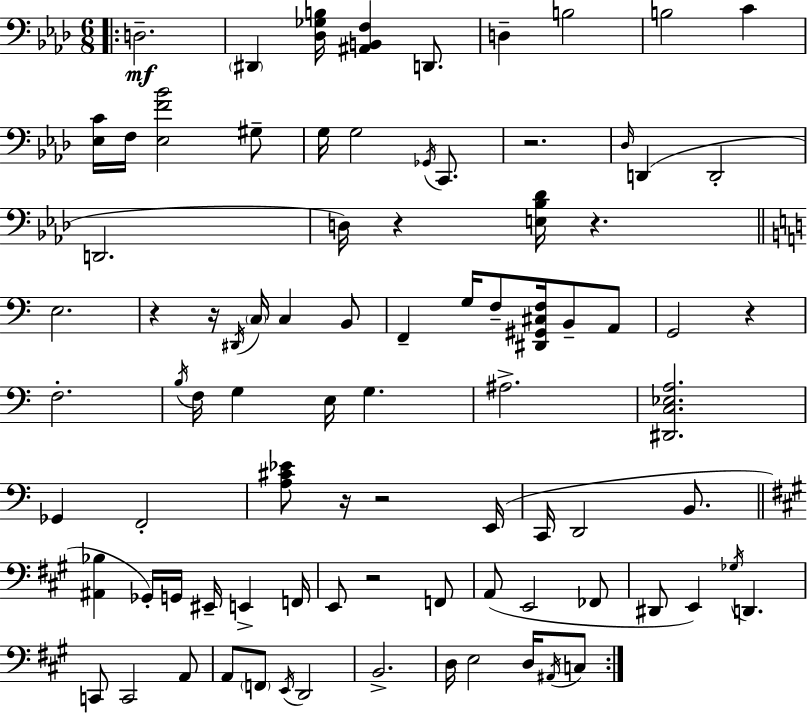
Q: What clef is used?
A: bass